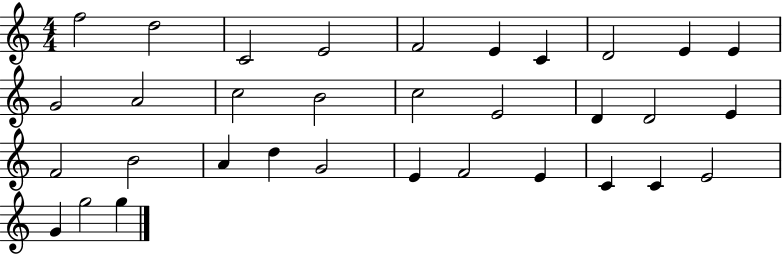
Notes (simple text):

F5/h D5/h C4/h E4/h F4/h E4/q C4/q D4/h E4/q E4/q G4/h A4/h C5/h B4/h C5/h E4/h D4/q D4/h E4/q F4/h B4/h A4/q D5/q G4/h E4/q F4/h E4/q C4/q C4/q E4/h G4/q G5/h G5/q